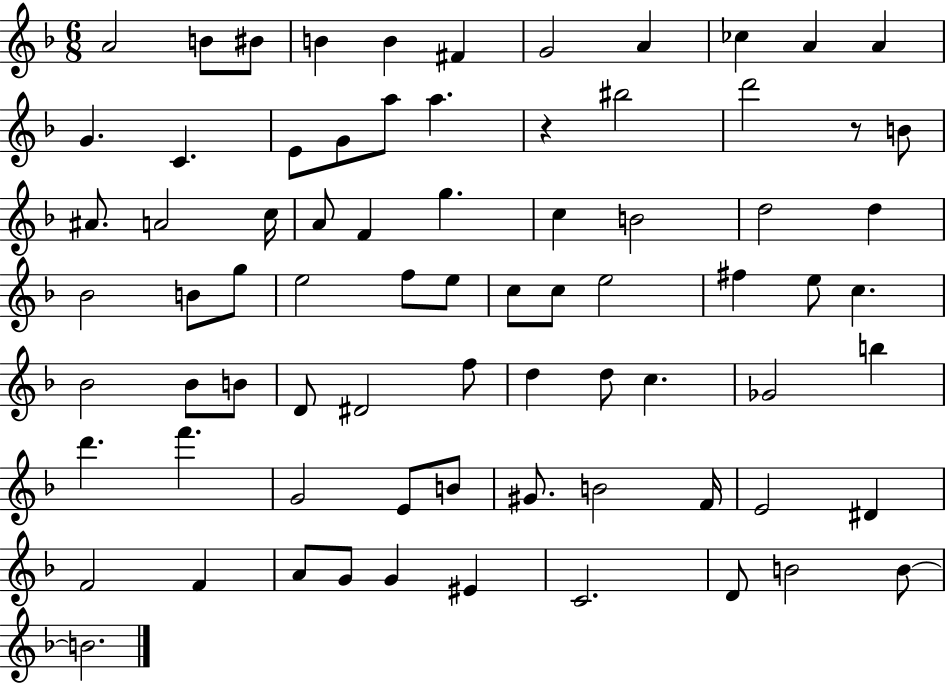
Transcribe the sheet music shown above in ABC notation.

X:1
T:
M:6/8
L:1/8
K:F
A4 =B ^B | =B2 =B2 ^F2 | G4 A2 | _c2 A2 A2 |
G3 C3 | E G a a3 | z2 ^b4 | d'4 z =B |
^A3/2 =A4 c/2 | A F2 g3 | c2 =B4 | d4 d2 |
B4 =B g | e4 f e | c c e4 | ^f2 e c3 |
B4 B =B | D ^D4 f | d2 d c3 | _G4 =b2 |
d'3 f'3 | G4 E =B | ^G3/2 =B4 F/2 | E4 ^D2 |
F4 F2 | A G G2 ^E2 | C6 | D =B4 =B- |
=B6 |]